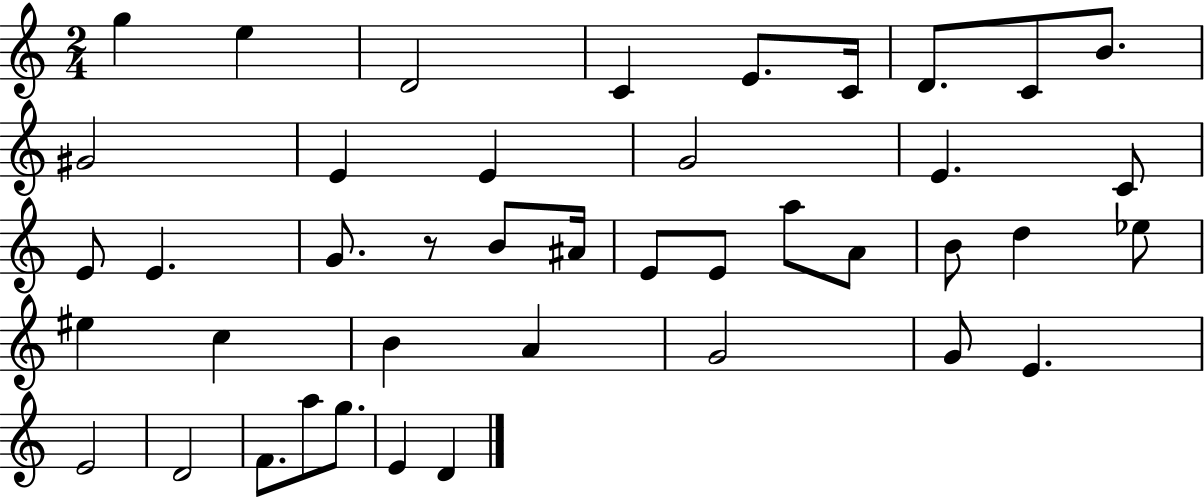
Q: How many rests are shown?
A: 1